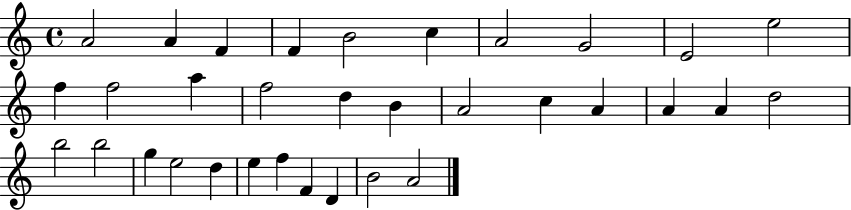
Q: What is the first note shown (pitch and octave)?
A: A4